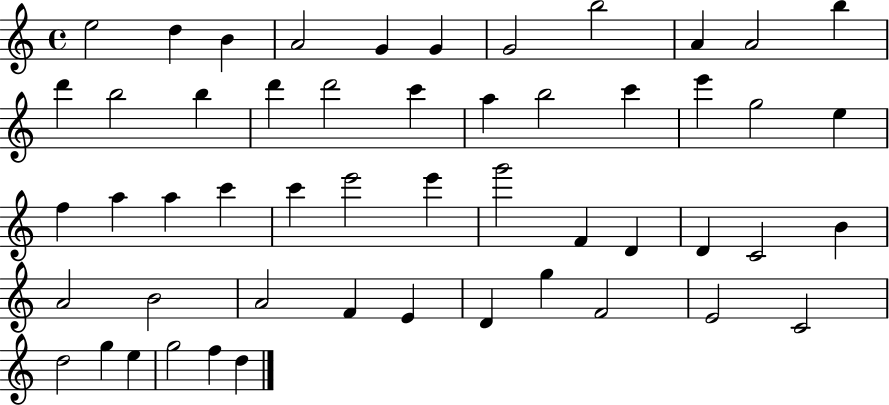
X:1
T:
M:C
L:1/8
K:C
e4 d2 B2 | A4 G2 G2 | G4 b4 | A2 A4 b2 |
d'2 b4 b2 | d'2 d'4 c'2 | a2 b4 c'2 | e'2 g4 e2 |
f2 a2 a2 c'2 | c'2 e'4 e'2 | g'4 F2 D2 | D2 C4 B2 |
A4 B4 | A4 F2 E2 | D2 g2 F4 | E4 C4 |
d4 g2 e2 | g4 f2 d2 |]